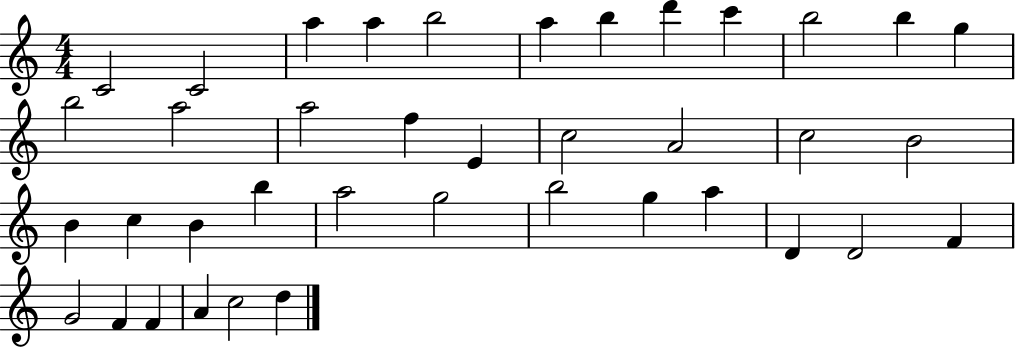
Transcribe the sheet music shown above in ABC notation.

X:1
T:
M:4/4
L:1/8
K:C
C4 C4 | a2 a2 b4 | a2 b2 d'2 c'2 | b4 b2 g2 |
b4 a4 | a4 f2 E2 | c4 A4 | c4 B4 |
B2 c2 B2 b2 | a4 g4 | b4 g2 a2 | D2 D4 F2 |
G4 F2 F2 | A2 c4 d2 |]